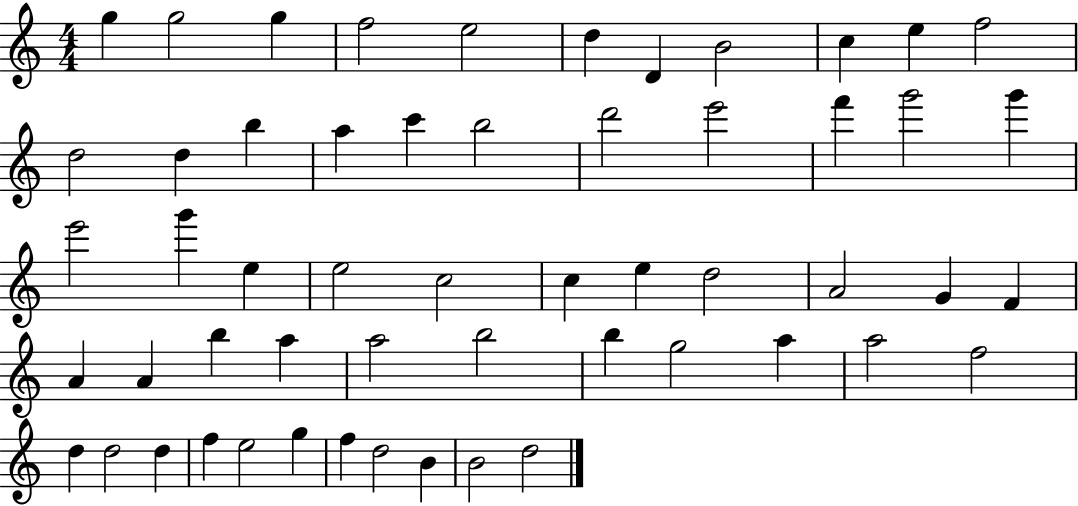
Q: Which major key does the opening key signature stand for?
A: C major